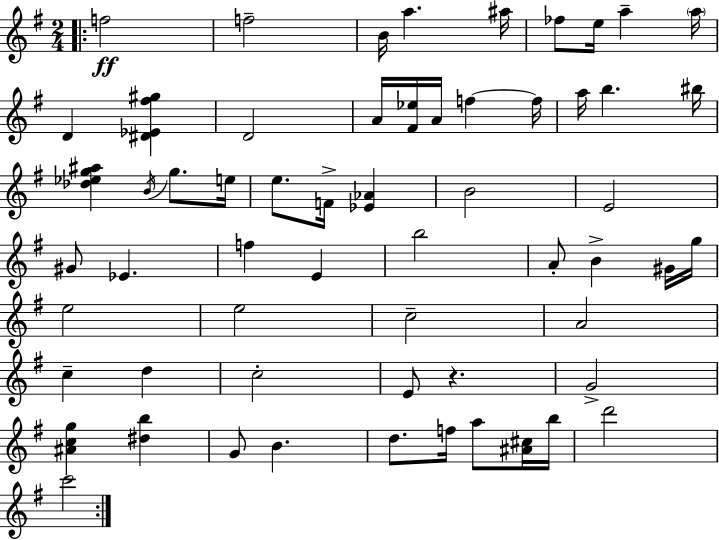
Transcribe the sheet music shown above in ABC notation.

X:1
T:
M:2/4
L:1/8
K:Em
|: !ff!=f4 | !tenuto!=f4 | B/2 a3 ^a/2 | _f e/2 !tenuto!a2 a/2 |
D2 [^D_Ef^g]2 | D4 | A/2 [F_e]/2 A/2 =f2- =f/2 | a/2 b3 ^b/2 |
[_d_eg^a]2 {/B/2} g3/2 =e/2 | e3/2 !accent!=F/2 [_E_A]2 | B4 | E4 |
^G _E3 | =f2 E2 | b4 | .A !accent!B2 ^G/2 =g/2 |
e4 | e4 | !tenuto!c4 | A4 |
!tenuto!c2 d2 | .c4 | E z3 | !accent!G4 |
[^Acg]2 [^db]2 | G B3 | d3/2 =f/2 a [^A^c]/2 b/2 | d'4 |
c'4 :|